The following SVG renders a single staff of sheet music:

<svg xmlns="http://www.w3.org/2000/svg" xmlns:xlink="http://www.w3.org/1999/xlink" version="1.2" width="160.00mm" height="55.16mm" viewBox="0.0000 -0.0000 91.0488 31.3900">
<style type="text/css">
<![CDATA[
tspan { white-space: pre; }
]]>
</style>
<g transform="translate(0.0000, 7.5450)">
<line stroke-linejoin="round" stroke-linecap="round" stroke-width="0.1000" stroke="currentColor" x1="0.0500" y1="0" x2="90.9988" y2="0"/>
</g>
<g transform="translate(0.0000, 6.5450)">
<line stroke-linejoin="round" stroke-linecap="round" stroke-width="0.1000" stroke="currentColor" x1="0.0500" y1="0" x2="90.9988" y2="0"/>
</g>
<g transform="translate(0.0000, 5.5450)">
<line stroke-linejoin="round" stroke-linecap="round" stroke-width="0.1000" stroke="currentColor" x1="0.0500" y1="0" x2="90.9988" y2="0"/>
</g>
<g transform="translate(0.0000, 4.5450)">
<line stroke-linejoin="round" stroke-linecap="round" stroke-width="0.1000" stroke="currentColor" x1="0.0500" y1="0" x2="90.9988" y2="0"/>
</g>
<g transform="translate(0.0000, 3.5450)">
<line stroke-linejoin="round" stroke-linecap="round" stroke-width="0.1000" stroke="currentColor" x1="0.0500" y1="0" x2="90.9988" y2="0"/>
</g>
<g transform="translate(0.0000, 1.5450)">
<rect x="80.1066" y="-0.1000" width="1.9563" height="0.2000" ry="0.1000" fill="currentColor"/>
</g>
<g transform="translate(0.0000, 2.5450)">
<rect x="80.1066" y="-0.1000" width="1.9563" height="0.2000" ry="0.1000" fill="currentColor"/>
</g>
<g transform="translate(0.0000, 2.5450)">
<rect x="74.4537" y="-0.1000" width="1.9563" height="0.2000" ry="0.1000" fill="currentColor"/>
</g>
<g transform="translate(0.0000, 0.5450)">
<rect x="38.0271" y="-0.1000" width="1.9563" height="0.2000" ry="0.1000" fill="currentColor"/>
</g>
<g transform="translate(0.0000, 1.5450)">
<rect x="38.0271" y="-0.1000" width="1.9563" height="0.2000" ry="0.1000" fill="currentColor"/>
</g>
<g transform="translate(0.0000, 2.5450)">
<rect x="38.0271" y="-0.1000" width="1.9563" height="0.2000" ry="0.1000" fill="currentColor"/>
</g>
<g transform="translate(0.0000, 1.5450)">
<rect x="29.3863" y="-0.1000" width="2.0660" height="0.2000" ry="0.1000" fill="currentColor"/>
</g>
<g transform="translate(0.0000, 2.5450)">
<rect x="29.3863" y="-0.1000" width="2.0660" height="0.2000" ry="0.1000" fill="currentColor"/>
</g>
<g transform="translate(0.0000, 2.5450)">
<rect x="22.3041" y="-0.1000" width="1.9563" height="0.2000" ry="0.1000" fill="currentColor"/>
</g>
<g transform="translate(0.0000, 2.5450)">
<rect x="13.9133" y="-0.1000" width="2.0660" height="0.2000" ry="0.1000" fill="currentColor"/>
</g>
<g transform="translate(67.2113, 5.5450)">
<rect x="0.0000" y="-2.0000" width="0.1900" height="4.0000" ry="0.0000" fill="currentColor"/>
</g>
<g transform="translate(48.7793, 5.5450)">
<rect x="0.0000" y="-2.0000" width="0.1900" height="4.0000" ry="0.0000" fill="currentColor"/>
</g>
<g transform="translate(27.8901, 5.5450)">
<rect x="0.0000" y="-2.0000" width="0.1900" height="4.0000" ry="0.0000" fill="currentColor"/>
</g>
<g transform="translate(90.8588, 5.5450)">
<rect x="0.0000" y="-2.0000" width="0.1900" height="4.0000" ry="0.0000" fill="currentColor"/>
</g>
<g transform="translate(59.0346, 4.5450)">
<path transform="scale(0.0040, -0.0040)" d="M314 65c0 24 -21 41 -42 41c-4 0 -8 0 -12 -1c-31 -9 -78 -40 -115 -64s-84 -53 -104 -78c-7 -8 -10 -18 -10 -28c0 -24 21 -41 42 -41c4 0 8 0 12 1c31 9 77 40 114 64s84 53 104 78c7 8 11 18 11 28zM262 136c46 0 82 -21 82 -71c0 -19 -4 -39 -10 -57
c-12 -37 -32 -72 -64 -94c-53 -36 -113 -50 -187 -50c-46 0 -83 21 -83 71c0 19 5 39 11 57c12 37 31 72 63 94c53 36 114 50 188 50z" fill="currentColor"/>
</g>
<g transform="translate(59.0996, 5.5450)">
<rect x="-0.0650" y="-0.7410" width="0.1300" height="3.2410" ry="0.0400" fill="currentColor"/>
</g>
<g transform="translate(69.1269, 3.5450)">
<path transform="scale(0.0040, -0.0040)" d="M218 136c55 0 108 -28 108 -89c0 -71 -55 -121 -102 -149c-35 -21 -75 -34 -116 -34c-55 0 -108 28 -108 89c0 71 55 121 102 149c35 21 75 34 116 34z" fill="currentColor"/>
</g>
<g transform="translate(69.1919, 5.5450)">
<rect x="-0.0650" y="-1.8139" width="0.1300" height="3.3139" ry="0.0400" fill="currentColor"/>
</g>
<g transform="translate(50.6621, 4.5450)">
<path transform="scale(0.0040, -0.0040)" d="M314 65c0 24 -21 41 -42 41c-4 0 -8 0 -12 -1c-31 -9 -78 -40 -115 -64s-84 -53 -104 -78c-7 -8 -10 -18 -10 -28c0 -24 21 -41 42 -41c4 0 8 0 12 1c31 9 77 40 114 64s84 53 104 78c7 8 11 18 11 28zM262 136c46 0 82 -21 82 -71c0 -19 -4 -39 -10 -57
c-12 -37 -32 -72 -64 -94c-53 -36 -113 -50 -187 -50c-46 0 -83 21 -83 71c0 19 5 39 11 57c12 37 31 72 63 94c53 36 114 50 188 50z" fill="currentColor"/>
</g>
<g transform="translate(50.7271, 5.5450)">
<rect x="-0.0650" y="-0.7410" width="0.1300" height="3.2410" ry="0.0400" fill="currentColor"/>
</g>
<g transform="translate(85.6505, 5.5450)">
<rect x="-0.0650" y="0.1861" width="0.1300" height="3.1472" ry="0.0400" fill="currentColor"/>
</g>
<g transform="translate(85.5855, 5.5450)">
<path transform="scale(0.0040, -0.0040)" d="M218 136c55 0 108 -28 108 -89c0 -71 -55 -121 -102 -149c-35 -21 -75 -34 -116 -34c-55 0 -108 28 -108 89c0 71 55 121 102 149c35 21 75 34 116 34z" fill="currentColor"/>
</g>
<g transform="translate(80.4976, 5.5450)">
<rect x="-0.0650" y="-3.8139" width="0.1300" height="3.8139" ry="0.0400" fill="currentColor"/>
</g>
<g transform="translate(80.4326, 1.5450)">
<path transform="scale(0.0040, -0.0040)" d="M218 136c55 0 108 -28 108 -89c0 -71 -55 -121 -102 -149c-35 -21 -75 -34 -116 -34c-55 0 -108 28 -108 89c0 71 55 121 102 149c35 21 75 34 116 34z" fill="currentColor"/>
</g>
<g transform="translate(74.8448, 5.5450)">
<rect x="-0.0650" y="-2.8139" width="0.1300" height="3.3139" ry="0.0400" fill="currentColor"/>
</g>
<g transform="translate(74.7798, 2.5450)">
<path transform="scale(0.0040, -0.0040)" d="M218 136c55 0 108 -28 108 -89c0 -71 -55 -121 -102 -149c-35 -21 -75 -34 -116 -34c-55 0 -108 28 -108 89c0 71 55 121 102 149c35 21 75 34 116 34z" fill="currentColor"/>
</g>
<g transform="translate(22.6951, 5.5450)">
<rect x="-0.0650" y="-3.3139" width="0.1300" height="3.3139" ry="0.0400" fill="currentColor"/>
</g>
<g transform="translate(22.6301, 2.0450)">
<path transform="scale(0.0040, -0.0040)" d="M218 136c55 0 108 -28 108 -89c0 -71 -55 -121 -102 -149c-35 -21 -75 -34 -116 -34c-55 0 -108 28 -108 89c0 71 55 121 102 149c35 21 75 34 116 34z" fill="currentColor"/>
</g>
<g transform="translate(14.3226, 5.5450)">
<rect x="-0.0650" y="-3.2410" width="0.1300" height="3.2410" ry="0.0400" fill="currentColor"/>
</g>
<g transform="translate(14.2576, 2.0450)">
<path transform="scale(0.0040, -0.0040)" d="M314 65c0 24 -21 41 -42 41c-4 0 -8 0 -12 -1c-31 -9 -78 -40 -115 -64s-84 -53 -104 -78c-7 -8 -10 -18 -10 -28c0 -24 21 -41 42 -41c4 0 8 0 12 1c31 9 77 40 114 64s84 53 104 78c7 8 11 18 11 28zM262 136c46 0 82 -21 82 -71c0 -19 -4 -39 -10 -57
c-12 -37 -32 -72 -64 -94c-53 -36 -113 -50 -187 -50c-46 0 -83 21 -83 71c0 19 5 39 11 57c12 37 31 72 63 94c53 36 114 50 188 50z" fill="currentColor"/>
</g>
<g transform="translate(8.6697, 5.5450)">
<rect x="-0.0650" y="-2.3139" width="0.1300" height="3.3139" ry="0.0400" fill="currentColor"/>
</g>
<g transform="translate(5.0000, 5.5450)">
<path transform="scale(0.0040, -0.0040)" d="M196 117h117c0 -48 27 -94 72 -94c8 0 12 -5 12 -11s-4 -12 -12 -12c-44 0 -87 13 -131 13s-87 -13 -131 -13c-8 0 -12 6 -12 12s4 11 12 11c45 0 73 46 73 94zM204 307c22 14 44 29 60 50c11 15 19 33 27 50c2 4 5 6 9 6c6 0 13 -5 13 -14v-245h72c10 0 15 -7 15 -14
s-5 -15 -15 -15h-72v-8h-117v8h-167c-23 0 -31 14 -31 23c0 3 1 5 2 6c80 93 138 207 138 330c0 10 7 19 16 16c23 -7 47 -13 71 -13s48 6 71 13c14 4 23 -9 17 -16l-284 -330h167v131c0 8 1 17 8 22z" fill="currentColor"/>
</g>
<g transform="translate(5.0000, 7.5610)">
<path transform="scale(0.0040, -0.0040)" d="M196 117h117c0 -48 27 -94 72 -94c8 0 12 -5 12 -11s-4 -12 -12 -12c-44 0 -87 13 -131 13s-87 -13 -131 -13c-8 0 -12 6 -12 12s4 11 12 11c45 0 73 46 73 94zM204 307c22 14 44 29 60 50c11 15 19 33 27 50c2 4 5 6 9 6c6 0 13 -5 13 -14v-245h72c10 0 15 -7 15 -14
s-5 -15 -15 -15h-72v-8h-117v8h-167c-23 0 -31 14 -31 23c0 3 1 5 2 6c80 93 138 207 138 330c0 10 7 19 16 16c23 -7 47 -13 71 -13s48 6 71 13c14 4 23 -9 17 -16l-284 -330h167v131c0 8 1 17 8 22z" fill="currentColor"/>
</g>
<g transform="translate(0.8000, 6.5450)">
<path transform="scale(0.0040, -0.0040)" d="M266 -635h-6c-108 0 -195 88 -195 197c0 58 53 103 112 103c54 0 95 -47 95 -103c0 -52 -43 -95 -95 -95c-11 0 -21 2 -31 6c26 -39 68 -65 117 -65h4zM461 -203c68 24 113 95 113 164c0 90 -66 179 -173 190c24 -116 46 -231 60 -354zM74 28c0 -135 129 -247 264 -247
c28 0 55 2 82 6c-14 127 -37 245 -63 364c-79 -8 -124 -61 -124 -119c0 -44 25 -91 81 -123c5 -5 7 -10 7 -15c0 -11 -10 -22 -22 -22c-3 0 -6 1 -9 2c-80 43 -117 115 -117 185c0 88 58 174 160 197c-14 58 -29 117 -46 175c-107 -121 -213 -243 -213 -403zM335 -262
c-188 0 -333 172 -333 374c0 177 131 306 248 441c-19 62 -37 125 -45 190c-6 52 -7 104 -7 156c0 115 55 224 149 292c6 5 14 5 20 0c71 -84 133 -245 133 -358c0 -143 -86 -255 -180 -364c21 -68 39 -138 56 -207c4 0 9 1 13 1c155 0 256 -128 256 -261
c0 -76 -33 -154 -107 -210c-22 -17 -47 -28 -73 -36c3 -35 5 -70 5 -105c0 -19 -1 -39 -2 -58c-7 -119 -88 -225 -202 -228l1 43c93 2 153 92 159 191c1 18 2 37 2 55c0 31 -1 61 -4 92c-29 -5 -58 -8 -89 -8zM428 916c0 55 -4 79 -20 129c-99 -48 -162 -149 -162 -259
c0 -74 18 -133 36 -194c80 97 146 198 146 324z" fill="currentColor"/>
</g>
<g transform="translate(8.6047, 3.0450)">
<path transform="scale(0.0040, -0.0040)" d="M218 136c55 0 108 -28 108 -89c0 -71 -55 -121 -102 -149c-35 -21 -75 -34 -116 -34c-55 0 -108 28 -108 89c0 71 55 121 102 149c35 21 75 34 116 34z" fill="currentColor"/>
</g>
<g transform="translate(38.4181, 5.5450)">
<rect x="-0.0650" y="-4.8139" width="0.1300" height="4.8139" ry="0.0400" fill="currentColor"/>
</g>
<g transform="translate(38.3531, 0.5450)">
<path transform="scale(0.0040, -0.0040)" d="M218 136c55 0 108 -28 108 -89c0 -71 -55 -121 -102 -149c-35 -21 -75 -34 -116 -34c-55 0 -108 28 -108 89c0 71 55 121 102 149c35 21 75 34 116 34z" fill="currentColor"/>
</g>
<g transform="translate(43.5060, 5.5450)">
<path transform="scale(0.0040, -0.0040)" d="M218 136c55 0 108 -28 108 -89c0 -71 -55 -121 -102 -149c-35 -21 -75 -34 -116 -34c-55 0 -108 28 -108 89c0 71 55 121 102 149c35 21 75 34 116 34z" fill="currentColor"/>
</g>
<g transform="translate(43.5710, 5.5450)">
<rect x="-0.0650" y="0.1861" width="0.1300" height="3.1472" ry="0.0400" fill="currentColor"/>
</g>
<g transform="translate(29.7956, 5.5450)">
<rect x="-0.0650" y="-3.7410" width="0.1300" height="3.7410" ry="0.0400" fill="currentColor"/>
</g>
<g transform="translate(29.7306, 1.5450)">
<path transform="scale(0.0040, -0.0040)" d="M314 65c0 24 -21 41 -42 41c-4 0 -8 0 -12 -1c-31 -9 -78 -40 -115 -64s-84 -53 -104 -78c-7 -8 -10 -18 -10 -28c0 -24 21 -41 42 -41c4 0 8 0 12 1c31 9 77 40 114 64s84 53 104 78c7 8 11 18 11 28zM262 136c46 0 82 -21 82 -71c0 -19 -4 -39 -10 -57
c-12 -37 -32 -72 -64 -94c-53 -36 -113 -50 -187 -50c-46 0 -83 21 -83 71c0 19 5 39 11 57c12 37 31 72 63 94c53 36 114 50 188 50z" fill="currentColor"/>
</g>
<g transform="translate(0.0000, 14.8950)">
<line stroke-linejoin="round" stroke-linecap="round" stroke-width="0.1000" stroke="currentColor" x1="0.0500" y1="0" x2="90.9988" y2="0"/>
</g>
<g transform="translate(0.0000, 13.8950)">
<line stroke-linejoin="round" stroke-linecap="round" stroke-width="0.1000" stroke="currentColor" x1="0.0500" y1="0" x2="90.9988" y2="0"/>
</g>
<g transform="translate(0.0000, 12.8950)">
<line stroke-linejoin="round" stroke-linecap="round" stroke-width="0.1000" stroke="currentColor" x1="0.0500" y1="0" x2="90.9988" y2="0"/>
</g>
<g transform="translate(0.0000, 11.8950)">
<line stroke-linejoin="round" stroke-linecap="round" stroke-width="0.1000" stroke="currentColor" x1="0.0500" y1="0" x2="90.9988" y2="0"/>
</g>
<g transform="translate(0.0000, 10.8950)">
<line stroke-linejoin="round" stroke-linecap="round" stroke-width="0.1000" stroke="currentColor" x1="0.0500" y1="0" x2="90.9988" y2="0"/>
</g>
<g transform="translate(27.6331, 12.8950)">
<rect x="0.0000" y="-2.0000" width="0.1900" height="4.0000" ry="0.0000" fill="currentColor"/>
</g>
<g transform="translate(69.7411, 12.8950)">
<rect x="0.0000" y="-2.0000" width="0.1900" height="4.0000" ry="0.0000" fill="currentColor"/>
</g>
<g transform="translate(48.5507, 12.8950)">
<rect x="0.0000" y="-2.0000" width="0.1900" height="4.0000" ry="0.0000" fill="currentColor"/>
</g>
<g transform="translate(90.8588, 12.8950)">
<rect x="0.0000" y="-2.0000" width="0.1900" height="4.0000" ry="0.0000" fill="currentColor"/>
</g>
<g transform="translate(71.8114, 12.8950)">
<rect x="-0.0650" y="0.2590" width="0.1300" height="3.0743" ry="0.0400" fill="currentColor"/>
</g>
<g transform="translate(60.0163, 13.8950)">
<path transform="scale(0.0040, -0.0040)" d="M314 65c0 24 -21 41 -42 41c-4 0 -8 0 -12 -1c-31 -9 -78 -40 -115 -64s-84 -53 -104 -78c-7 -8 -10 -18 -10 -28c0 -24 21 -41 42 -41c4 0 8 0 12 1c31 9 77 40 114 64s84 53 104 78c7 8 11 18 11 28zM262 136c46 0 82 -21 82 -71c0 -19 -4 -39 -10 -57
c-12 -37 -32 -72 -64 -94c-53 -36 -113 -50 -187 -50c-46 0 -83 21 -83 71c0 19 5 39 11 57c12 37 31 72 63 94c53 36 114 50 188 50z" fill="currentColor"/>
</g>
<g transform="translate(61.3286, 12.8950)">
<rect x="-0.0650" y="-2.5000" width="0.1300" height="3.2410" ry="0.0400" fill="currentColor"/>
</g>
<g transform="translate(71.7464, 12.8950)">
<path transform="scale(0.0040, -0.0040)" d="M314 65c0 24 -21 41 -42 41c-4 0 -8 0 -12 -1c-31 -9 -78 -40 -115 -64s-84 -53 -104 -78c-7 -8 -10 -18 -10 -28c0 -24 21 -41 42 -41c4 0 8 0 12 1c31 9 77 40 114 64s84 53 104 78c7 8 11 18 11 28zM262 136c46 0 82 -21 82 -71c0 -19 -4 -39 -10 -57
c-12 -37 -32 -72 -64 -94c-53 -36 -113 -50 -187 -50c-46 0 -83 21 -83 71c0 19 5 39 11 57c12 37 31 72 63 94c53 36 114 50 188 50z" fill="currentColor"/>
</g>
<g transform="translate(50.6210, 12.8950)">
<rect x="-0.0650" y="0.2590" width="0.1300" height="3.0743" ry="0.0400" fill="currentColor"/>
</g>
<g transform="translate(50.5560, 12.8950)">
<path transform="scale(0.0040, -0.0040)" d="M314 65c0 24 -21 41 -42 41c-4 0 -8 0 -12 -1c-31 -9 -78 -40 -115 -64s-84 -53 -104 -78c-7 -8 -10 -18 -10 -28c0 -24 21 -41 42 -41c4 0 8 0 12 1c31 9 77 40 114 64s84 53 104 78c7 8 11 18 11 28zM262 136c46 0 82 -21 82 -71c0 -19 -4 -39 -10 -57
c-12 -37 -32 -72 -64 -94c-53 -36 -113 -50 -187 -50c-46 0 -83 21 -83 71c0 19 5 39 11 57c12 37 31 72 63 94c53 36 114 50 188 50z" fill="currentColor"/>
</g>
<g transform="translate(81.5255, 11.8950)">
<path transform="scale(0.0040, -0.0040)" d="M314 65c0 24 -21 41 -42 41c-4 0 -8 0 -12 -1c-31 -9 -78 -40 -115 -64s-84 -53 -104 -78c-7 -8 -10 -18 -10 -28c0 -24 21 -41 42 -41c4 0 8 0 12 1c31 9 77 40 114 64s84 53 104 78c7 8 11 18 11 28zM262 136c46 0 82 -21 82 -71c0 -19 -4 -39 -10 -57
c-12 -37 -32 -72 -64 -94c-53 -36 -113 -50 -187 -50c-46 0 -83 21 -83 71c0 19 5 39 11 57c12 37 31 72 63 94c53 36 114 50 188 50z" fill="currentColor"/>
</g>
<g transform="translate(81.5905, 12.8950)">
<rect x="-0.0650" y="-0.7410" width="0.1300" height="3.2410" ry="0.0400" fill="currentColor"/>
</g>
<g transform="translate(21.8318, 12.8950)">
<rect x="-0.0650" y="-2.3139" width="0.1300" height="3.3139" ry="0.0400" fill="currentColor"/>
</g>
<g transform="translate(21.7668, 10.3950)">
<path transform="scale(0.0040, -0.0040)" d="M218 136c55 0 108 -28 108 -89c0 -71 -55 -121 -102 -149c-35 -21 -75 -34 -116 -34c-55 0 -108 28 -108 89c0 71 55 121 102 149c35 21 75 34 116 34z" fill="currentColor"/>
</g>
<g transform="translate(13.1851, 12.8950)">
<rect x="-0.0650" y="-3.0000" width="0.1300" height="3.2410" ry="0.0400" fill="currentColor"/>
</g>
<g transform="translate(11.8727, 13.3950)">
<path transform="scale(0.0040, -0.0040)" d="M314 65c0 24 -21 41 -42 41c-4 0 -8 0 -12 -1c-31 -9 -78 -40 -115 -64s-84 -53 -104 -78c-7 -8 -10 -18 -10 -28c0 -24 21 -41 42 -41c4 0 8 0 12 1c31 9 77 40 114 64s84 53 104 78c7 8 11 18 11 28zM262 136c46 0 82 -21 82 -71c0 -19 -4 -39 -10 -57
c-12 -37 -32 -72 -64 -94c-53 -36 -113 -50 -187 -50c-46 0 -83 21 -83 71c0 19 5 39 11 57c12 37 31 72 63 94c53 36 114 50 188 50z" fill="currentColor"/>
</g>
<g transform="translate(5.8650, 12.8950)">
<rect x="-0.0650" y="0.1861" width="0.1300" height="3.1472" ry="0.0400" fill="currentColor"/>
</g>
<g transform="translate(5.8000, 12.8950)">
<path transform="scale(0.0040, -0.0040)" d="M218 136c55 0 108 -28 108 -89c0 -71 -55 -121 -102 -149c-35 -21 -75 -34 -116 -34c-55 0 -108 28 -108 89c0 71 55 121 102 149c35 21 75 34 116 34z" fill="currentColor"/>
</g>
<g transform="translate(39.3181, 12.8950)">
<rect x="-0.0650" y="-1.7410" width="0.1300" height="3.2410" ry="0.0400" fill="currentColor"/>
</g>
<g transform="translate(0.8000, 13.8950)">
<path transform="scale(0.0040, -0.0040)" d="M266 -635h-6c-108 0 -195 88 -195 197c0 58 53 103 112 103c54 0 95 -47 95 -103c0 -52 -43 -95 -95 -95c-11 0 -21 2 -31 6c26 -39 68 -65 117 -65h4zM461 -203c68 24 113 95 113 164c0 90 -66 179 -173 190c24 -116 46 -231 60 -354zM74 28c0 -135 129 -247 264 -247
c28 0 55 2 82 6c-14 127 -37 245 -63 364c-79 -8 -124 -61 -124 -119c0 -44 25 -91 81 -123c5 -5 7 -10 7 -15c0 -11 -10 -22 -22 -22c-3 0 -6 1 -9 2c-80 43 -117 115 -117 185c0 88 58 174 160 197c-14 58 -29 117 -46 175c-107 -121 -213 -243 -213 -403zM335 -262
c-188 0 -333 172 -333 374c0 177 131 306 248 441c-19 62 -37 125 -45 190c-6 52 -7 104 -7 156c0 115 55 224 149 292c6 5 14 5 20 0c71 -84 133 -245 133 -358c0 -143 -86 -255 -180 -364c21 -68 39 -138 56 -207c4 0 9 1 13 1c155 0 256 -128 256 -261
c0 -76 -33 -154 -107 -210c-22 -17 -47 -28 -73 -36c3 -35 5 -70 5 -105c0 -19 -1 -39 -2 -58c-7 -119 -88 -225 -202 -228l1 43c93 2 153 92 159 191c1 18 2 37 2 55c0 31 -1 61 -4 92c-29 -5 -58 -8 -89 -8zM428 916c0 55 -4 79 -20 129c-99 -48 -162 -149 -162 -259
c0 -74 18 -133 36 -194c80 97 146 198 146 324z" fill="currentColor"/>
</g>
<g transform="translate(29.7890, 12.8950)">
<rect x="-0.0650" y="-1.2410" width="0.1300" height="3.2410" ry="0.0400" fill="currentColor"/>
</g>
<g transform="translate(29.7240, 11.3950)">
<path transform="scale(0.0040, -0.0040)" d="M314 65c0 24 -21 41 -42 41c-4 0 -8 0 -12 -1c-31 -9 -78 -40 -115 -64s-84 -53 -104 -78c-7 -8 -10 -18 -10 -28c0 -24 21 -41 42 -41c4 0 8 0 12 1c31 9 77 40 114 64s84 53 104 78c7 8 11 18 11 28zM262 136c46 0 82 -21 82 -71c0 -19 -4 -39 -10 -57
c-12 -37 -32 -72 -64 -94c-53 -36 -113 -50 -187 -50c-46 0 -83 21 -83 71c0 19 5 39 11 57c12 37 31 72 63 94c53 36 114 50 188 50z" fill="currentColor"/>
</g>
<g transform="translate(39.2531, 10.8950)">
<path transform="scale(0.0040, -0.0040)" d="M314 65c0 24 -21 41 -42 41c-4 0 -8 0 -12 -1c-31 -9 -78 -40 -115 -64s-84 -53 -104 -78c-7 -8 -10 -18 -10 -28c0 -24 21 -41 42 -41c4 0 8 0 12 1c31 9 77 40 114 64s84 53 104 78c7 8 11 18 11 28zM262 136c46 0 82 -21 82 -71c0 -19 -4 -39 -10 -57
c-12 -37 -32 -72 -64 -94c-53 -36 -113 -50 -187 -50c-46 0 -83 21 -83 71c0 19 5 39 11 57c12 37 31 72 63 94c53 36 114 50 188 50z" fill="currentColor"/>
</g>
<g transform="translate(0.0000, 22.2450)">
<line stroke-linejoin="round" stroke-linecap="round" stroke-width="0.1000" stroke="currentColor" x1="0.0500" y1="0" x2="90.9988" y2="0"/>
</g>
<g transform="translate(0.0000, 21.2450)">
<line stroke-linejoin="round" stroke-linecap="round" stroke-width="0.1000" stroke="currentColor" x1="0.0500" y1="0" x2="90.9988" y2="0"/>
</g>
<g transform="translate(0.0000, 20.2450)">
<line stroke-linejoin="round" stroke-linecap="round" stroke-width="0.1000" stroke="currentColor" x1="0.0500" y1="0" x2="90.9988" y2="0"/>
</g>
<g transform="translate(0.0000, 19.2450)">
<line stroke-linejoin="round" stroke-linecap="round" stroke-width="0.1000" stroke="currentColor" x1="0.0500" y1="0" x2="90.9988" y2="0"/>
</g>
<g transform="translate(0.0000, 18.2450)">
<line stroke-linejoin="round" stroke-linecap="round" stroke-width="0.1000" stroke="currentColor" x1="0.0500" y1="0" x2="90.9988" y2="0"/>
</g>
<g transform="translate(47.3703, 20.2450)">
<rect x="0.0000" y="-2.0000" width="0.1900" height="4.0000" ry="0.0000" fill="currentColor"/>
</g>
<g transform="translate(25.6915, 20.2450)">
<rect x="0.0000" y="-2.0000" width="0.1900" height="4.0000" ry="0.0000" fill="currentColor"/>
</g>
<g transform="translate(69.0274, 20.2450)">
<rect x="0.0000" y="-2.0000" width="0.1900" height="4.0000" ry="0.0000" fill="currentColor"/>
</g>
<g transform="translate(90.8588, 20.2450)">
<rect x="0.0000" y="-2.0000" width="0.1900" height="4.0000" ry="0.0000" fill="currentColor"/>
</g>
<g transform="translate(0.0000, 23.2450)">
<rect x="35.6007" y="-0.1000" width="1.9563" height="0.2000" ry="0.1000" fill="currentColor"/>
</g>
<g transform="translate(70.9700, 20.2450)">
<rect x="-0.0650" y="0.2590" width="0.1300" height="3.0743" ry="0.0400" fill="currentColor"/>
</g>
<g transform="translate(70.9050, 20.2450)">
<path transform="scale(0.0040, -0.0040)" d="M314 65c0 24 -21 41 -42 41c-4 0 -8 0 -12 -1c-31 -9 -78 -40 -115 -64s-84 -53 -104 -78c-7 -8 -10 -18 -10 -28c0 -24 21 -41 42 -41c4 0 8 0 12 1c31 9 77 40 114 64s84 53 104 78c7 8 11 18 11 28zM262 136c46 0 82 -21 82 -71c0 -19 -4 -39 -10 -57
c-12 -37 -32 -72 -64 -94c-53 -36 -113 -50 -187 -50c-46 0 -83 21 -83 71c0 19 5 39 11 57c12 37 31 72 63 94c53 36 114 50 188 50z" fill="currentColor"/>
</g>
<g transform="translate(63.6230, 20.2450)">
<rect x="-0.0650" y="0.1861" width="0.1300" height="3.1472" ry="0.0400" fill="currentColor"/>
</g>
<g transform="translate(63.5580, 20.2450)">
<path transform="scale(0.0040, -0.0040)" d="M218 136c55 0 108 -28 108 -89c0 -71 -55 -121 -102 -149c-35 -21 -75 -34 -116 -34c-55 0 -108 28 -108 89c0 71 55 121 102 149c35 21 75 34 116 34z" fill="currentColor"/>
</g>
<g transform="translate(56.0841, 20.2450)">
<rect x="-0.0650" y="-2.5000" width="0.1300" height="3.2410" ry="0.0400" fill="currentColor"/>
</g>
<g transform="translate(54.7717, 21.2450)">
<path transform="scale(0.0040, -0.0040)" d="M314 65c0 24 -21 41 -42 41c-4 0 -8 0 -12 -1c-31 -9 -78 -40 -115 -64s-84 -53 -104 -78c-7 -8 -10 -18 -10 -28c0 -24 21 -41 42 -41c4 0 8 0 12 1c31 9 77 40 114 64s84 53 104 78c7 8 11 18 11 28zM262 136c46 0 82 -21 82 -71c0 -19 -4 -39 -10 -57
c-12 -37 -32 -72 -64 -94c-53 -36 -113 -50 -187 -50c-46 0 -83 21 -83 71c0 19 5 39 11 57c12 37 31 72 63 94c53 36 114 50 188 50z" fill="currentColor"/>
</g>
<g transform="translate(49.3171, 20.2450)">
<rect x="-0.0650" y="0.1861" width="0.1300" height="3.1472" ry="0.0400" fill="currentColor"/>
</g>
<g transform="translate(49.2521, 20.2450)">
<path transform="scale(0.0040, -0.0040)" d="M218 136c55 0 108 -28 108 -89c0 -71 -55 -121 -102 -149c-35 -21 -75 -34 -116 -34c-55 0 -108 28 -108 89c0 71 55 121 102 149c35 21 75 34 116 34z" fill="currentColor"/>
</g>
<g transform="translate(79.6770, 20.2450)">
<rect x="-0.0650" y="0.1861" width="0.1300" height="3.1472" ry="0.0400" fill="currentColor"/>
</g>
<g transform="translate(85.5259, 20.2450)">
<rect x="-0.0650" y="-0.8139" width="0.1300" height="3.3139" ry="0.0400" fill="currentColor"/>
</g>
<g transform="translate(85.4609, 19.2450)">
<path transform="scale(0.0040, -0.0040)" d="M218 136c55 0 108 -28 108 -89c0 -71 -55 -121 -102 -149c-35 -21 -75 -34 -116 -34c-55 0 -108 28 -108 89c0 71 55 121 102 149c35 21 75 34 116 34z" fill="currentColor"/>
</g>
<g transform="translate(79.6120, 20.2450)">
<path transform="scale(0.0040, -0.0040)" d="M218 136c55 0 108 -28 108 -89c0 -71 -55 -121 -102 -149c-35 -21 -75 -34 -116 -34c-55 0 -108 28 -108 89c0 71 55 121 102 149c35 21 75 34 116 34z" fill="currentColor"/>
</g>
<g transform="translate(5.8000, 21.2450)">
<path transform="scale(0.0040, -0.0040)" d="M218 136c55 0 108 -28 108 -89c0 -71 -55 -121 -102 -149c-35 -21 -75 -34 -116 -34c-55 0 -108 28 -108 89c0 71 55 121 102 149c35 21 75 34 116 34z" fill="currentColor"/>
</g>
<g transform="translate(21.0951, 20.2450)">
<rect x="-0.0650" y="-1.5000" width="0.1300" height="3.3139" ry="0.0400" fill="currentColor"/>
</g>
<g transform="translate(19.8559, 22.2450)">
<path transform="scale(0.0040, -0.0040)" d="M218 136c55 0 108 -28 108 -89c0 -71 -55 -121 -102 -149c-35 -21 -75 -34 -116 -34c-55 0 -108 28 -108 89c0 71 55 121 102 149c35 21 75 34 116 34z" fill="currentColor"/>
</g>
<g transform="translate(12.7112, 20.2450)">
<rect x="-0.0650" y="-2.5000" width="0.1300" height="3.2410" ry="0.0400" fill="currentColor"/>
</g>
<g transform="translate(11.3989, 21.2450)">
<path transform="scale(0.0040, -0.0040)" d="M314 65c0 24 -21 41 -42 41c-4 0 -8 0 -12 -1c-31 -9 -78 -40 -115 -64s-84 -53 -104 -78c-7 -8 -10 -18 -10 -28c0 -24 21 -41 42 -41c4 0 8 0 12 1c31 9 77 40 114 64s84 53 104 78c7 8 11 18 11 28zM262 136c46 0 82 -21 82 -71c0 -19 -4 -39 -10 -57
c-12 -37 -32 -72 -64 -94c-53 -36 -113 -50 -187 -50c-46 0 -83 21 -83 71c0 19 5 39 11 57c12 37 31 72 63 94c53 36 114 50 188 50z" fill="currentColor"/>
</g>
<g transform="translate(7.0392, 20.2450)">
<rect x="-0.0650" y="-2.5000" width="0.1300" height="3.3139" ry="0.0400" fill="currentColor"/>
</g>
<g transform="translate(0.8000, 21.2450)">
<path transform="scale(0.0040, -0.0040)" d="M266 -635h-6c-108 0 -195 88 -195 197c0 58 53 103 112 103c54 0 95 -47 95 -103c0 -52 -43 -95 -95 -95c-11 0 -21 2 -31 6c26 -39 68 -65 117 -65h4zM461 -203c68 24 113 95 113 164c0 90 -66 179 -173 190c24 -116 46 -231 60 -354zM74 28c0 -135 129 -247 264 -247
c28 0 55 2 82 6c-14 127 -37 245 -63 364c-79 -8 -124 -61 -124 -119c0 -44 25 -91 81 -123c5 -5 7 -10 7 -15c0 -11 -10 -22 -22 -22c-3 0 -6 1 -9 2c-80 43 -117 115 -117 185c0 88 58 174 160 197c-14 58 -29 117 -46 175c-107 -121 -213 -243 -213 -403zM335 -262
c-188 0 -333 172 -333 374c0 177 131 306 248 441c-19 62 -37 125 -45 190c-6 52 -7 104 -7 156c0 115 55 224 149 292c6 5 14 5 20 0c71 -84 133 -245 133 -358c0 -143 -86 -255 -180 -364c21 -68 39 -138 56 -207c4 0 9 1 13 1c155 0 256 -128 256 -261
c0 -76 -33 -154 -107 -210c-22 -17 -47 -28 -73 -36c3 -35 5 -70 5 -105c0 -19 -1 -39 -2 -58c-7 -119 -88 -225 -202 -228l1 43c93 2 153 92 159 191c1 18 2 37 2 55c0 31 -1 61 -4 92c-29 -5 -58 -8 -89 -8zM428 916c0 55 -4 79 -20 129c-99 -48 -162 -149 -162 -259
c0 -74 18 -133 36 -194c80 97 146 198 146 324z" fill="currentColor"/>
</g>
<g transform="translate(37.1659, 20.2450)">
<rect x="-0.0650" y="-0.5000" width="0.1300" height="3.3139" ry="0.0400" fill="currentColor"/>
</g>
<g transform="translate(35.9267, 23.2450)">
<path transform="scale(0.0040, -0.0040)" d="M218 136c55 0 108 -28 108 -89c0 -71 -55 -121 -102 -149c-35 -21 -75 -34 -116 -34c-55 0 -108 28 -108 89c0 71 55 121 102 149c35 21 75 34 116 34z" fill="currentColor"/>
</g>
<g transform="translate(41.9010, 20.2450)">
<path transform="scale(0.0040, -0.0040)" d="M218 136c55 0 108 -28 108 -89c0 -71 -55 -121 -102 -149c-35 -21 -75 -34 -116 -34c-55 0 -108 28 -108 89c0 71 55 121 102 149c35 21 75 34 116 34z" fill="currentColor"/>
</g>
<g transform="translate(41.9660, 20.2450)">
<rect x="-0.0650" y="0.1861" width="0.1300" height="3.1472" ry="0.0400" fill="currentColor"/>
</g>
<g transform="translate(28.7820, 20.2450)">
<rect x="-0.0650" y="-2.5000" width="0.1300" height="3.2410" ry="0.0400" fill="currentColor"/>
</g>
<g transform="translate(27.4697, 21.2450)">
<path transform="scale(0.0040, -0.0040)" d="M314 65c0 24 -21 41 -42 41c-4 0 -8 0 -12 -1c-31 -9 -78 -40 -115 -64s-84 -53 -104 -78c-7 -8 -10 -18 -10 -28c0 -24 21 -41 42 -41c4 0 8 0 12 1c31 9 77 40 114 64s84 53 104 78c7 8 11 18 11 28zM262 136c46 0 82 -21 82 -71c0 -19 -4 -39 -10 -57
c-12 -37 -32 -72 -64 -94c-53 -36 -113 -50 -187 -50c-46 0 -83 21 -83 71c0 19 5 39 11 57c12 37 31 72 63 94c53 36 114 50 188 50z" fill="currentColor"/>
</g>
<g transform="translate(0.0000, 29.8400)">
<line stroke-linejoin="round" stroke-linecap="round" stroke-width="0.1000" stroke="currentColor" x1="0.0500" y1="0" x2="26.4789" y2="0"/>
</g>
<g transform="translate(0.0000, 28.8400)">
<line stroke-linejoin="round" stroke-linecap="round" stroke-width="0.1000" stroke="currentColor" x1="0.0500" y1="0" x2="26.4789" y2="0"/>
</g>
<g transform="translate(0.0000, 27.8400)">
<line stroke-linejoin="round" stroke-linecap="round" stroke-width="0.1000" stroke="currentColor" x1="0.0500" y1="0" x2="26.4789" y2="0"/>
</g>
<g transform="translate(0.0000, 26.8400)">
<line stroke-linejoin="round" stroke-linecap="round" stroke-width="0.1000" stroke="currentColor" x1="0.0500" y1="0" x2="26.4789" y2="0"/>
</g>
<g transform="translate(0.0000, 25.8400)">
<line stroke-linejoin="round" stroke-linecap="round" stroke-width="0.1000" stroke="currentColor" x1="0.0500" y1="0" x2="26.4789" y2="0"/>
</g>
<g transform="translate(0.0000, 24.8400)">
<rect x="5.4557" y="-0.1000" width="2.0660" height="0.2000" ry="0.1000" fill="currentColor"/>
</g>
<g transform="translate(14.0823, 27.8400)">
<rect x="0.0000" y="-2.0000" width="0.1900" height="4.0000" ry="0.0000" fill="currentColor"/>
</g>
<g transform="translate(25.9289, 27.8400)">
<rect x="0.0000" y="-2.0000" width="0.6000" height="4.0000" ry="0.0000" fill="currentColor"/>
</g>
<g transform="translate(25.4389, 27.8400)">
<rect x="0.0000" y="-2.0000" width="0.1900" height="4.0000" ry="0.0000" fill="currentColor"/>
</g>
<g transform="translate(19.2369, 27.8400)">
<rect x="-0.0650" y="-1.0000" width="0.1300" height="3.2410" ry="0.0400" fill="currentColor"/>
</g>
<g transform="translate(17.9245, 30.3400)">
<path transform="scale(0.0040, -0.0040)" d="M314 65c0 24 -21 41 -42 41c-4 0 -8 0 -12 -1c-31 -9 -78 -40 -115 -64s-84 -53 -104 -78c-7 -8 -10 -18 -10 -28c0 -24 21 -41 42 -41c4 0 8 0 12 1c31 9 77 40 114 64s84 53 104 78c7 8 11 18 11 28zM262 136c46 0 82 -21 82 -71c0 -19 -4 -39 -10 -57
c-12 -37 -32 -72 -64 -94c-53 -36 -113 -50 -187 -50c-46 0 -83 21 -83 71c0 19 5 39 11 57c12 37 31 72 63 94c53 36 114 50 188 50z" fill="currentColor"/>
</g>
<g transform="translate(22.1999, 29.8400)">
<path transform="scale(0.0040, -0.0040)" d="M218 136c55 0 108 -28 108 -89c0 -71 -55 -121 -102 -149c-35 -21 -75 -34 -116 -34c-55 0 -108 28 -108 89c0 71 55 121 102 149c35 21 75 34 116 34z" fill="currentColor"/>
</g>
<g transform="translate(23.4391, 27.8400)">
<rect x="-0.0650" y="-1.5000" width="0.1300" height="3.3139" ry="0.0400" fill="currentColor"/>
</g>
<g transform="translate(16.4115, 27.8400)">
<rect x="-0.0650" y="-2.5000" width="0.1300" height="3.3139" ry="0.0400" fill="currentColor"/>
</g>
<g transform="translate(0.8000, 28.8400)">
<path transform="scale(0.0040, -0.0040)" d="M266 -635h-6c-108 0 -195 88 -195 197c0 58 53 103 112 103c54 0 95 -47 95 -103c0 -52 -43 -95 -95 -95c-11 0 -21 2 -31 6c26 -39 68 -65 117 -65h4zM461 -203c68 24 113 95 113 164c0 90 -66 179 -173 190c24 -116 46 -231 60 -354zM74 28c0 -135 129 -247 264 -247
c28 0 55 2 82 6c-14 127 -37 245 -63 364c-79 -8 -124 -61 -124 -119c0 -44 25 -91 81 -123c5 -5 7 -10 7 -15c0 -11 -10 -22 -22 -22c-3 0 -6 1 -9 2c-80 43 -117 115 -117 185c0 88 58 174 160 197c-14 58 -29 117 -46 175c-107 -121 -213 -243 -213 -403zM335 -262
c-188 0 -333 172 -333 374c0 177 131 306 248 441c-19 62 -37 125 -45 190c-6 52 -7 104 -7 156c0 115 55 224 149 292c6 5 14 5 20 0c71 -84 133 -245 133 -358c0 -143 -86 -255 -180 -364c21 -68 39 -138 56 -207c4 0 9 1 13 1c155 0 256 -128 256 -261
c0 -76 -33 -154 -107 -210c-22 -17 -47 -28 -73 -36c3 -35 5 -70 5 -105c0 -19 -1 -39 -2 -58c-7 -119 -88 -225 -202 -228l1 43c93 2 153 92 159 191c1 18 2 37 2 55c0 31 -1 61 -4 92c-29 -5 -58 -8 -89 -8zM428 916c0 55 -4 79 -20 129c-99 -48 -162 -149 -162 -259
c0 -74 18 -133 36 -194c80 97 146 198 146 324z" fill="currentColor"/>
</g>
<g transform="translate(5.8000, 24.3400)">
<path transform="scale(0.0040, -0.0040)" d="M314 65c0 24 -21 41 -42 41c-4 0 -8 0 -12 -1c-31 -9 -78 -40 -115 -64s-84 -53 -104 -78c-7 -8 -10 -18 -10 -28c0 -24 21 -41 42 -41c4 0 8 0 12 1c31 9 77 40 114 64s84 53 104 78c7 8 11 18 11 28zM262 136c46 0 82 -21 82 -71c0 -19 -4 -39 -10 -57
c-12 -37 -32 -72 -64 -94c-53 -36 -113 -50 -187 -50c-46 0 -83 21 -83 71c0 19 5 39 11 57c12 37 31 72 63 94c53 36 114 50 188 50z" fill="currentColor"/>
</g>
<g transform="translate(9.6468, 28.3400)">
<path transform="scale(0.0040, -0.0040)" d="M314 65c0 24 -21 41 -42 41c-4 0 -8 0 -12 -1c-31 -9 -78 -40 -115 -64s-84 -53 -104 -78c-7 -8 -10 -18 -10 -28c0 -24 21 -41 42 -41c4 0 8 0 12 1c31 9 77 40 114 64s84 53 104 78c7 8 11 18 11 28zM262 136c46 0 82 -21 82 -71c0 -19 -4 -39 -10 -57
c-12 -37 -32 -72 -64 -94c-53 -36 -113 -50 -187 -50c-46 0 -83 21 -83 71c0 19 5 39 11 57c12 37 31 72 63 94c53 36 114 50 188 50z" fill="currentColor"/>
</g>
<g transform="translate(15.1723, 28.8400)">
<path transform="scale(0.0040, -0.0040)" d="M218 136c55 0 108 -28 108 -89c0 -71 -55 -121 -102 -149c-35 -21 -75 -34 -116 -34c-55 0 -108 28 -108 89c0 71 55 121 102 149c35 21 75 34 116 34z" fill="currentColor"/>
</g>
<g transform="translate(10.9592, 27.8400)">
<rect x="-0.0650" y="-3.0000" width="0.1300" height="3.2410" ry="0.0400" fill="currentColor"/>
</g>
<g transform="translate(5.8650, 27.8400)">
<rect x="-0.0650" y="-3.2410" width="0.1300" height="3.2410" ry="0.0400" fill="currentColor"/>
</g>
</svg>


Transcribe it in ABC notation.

X:1
T:
M:4/4
L:1/8
K:C
g2 b4 b2 | c'4 e'2 B2 | d4 d4 | f2 a2 c'2 B2 |
B2 A4 g2 | e4 f4 | B4 G4 | B4 d4 |
G2 G4 E2 | G4 C2 B2 | B2 G4 B2 | B4 B2 d2 |
b4 A4 | G2 D4 E2 |]